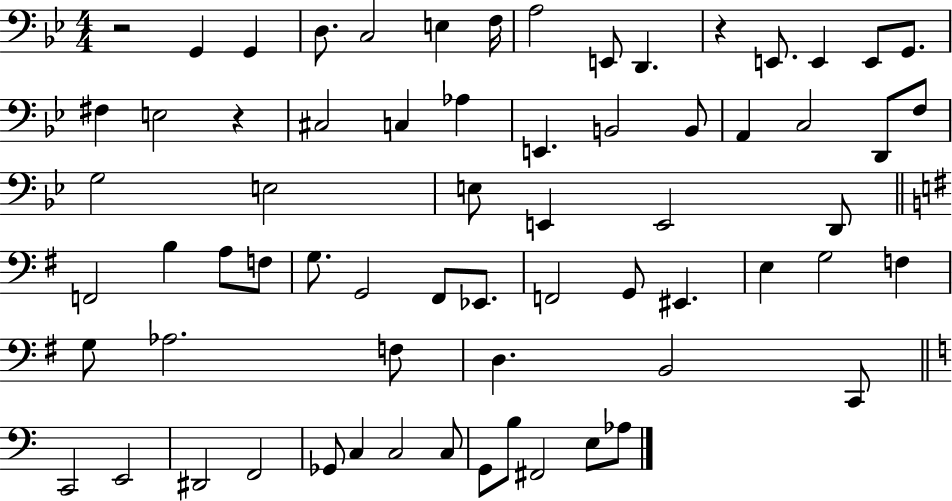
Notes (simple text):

R/h G2/q G2/q D3/e. C3/h E3/q F3/s A3/h E2/e D2/q. R/q E2/e. E2/q E2/e G2/e. F#3/q E3/h R/q C#3/h C3/q Ab3/q E2/q. B2/h B2/e A2/q C3/h D2/e F3/e G3/h E3/h E3/e E2/q E2/h D2/e F2/h B3/q A3/e F3/e G3/e. G2/h F#2/e Eb2/e. F2/h G2/e E#2/q. E3/q G3/h F3/q G3/e Ab3/h. F3/e D3/q. B2/h C2/e C2/h E2/h D#2/h F2/h Gb2/e C3/q C3/h C3/e G2/e B3/e F#2/h E3/e Ab3/e